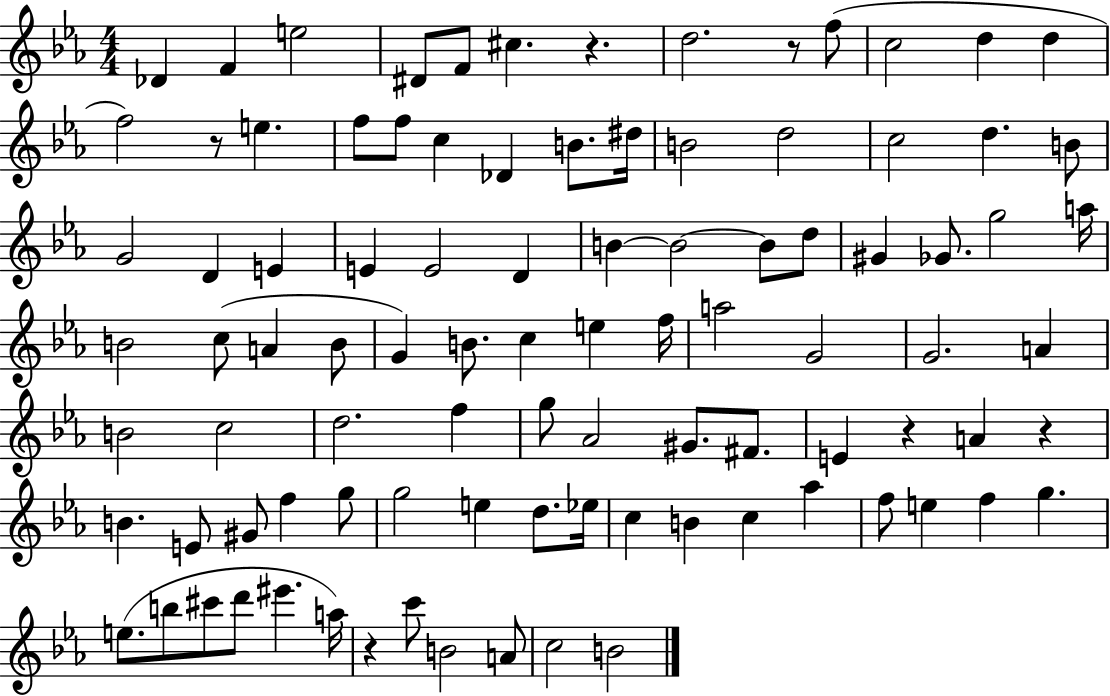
Db4/q F4/q E5/h D#4/e F4/e C#5/q. R/q. D5/h. R/e F5/e C5/h D5/q D5/q F5/h R/e E5/q. F5/e F5/e C5/q Db4/q B4/e. D#5/s B4/h D5/h C5/h D5/q. B4/e G4/h D4/q E4/q E4/q E4/h D4/q B4/q B4/h B4/e D5/e G#4/q Gb4/e. G5/h A5/s B4/h C5/e A4/q B4/e G4/q B4/e. C5/q E5/q F5/s A5/h G4/h G4/h. A4/q B4/h C5/h D5/h. F5/q G5/e Ab4/h G#4/e. F#4/e. E4/q R/q A4/q R/q B4/q. E4/e G#4/e F5/q G5/e G5/h E5/q D5/e. Eb5/s C5/q B4/q C5/q Ab5/q F5/e E5/q F5/q G5/q. E5/e. B5/e C#6/e D6/e E#6/q. A5/s R/q C6/e B4/h A4/e C5/h B4/h